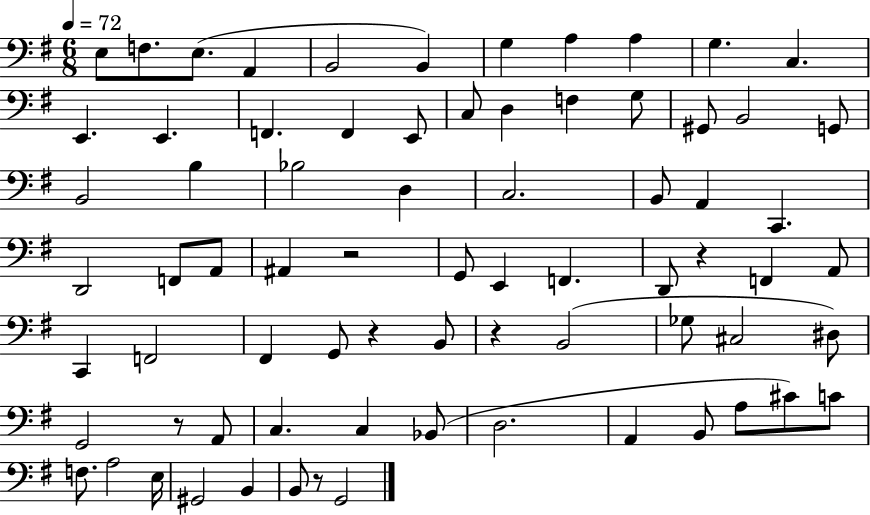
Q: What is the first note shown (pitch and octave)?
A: E3